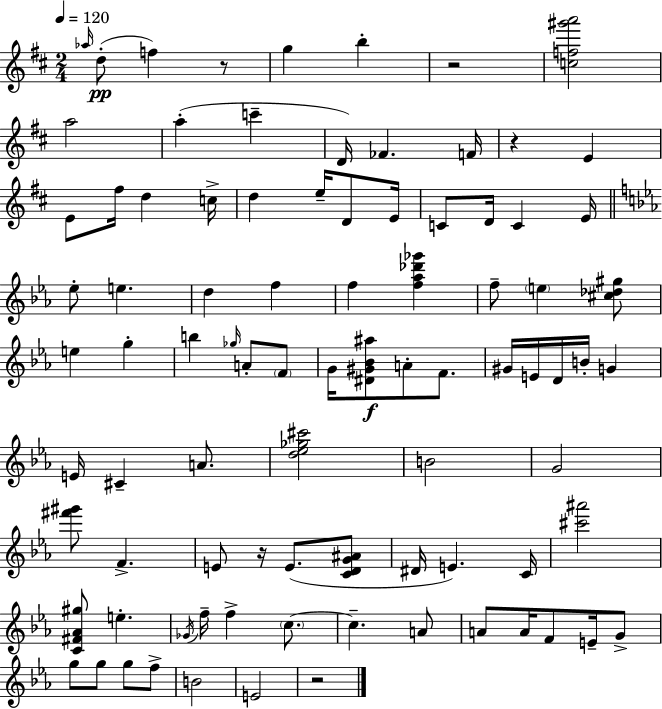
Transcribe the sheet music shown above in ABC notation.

X:1
T:
M:2/4
L:1/8
Q:1/4=120
K:D
{_a/2} (!pp!.d =f2) z | g2 .b2 | z4 | [=c=f^g'a']4 |
a4 | (.a2 !tenuto!=c'2 | D/2) _F3 =F/2 | z2 E2 |
E f/2 d2 !accent!=c/2 | d2 !tenuto!e/2 D E/2 | =C D/2 =C2 E/2 ||
K:Eb
.e =e3 | d2 f2 | f2 [fa_d'_g']2 | !tenuto!f =e2 [^c_d^g] |
=e2 .g2 | =b2 {_g/2} .=A F | G/2 !f![^D^GB^a] .=A F3/2 | ^G/2 =E/2 D/2 .=B/2 =G2 |
=E/2 !tenuto!^C2 =A3/2 | [de_g^c']4 | =B4 | G4 |
[^f'^g'] !accent!=F3 | =E z/2 (=E3/2 [CDG^A] | ^D/2 =E3) C/2 | [^c'^a']4 |
[C^FA^g] .=e3 | {/_G/2} !tenuto!f/2 !accent!f2 c3/2- | !tenuto!c3 =A | =A =A/2 F !tenuto!=E/2 !accent!G |
g g g !accent!f | =B4 | =E4 | z4 |]